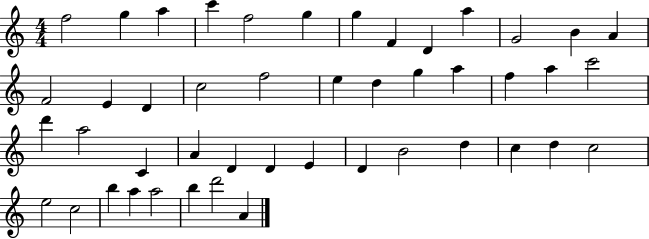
X:1
T:
M:4/4
L:1/8
K:C
f4 g2 a2 | c'2 f4 g2 | g2 F2 D2 a2 | G4 B2 A2 |
F4 E2 D2 | c4 f4 | e2 d2 g2 a2 | f2 a2 c'4 |
d'2 a4 C2 | A2 D2 D2 E2 | D2 B4 d2 | c2 d2 c4 |
e4 c4 | b2 a2 a4 | b2 d'4 A2 |]